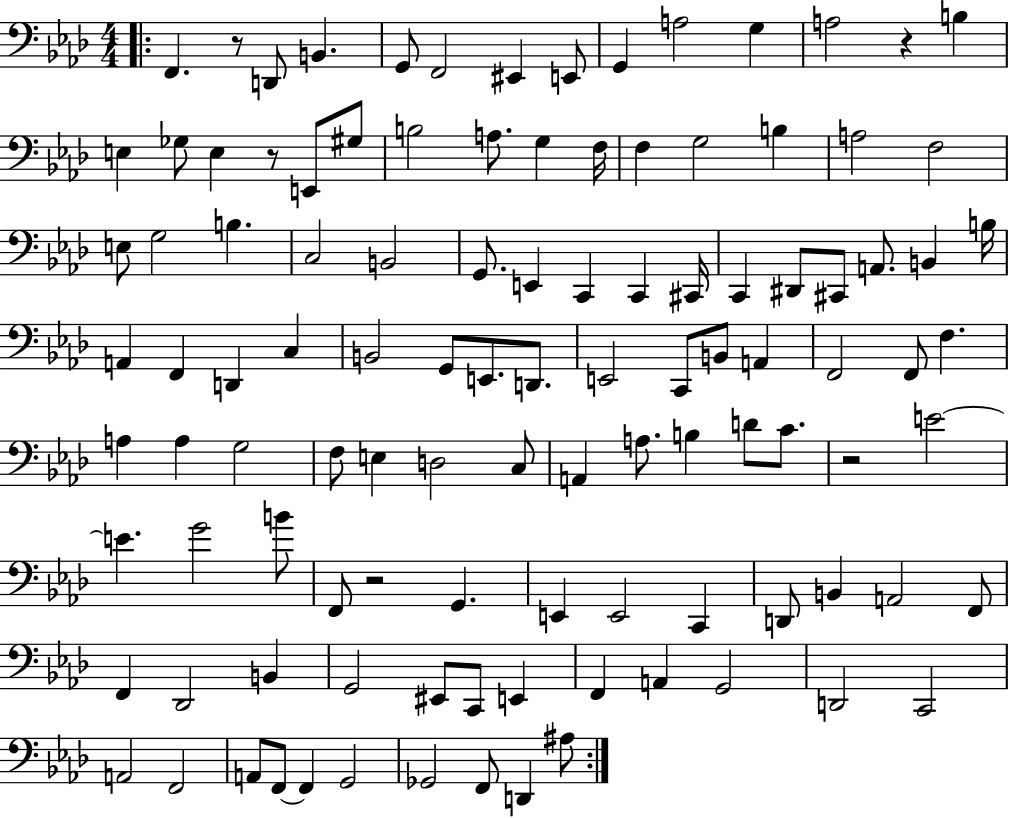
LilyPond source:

{
  \clef bass
  \numericTimeSignature
  \time 4/4
  \key aes \major
  \repeat volta 2 { \bar ".|:" f,4. r8 d,8 b,4. | g,8 f,2 eis,4 e,8 | g,4 a2 g4 | a2 r4 b4 | \break e4 ges8 e4 r8 e,8 gis8 | b2 a8. g4 f16 | f4 g2 b4 | a2 f2 | \break e8 g2 b4. | c2 b,2 | g,8. e,4 c,4 c,4 cis,16 | c,4 dis,8 cis,8 a,8. b,4 b16 | \break a,4 f,4 d,4 c4 | b,2 g,8 e,8. d,8. | e,2 c,8 b,8 a,4 | f,2 f,8 f4. | \break a4 a4 g2 | f8 e4 d2 c8 | a,4 a8. b4 d'8 c'8. | r2 e'2~ | \break e'4. g'2 b'8 | f,8 r2 g,4. | e,4 e,2 c,4 | d,8 b,4 a,2 f,8 | \break f,4 des,2 b,4 | g,2 eis,8 c,8 e,4 | f,4 a,4 g,2 | d,2 c,2 | \break a,2 f,2 | a,8 f,8~ f,4 g,2 | ges,2 f,8 d,4 ais8 | }
}